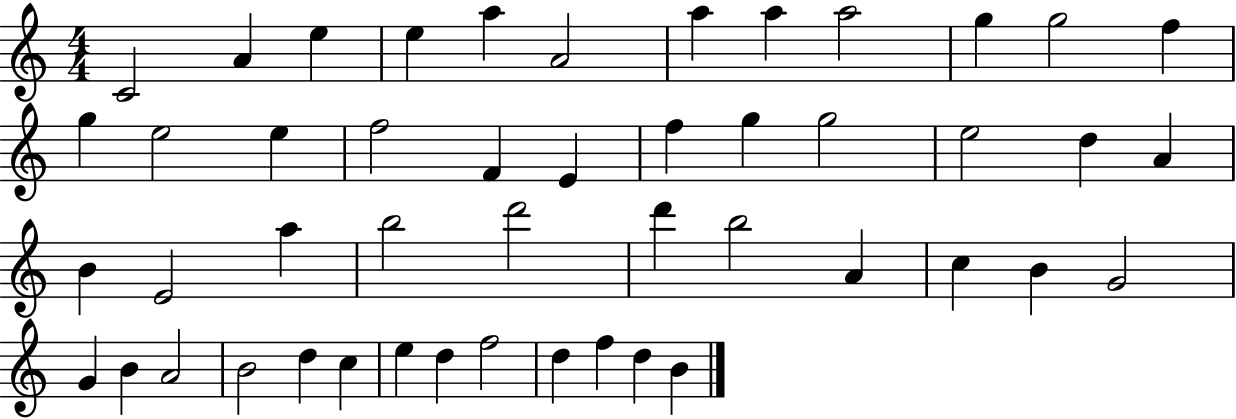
{
  \clef treble
  \numericTimeSignature
  \time 4/4
  \key c \major
  c'2 a'4 e''4 | e''4 a''4 a'2 | a''4 a''4 a''2 | g''4 g''2 f''4 | \break g''4 e''2 e''4 | f''2 f'4 e'4 | f''4 g''4 g''2 | e''2 d''4 a'4 | \break b'4 e'2 a''4 | b''2 d'''2 | d'''4 b''2 a'4 | c''4 b'4 g'2 | \break g'4 b'4 a'2 | b'2 d''4 c''4 | e''4 d''4 f''2 | d''4 f''4 d''4 b'4 | \break \bar "|."
}